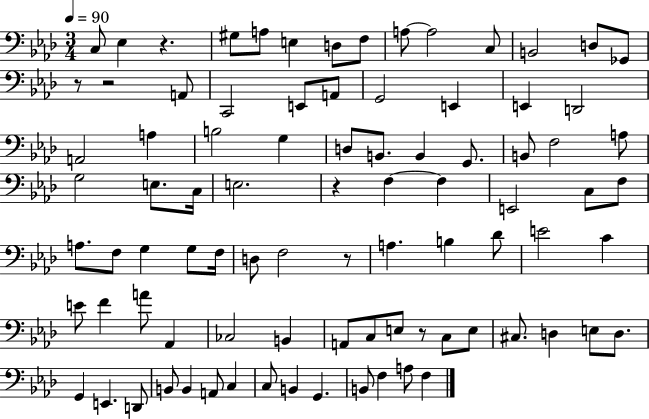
{
  \clef bass
  \numericTimeSignature
  \time 3/4
  \key aes \major
  \tempo 4 = 90
  c8 ees4 r4. | gis8 a8 e4 d8 f8 | a8~ a2 c8 | b,2 d8 ges,8 | \break r8 r2 a,8 | c,2 e,8 a,8 | g,2 e,4 | e,4 d,2 | \break a,2 a4 | b2 g4 | d8 b,8. b,4 g,8. | b,8 f2 a8 | \break g2 e8. c16 | e2. | r4 f4~ f4 | e,2 c8 f8 | \break a8. f8 g4 g8 f16 | d8 f2 r8 | a4. b4 des'8 | e'2 c'4 | \break e'8 f'4 a'8 aes,4 | ces2 b,4 | a,8 c8 e8 r8 c8 e8 | cis8. d4 e8 d8. | \break g,4 e,4. d,8 | b,8 b,4 a,8 c4 | c8 b,4 g,4. | b,8 f4 a8 f4 | \break \bar "|."
}